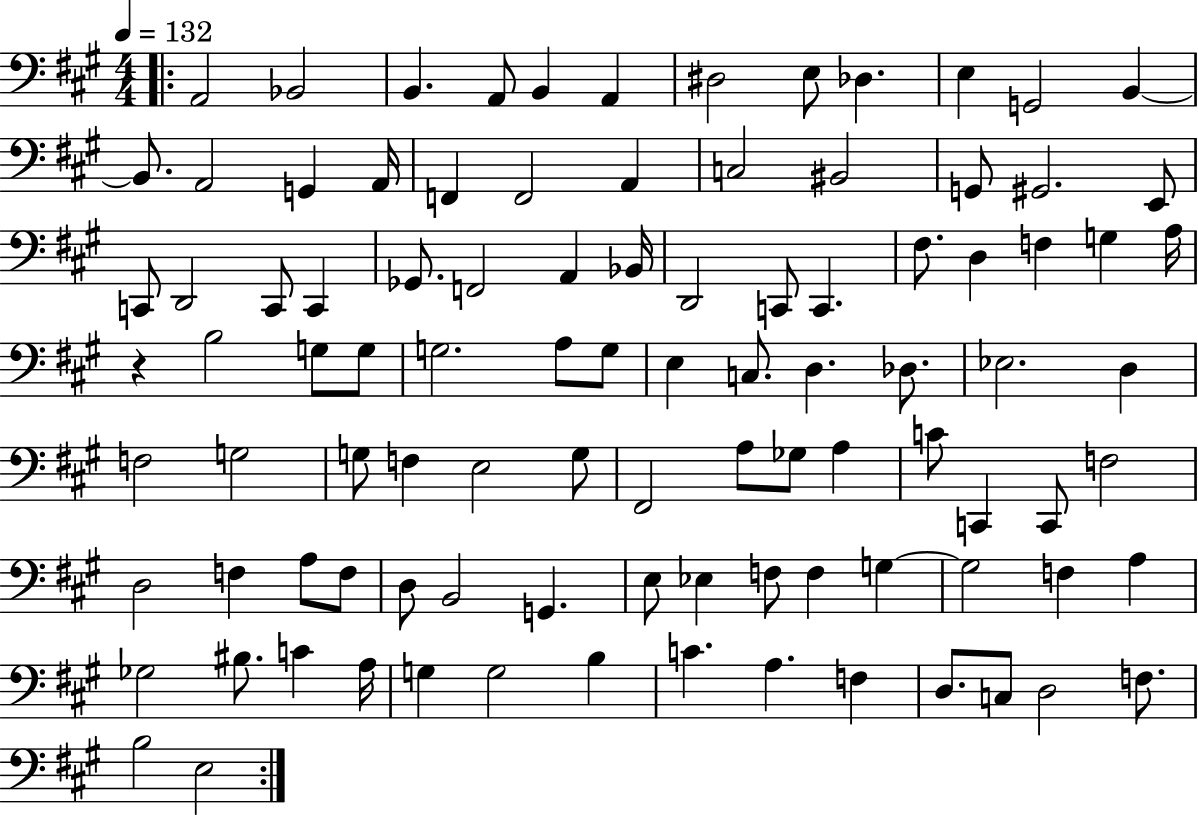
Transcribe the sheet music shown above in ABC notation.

X:1
T:
M:4/4
L:1/8
Q:1/4=132
K:A clef=bass
|: A,,4 _B,,4 | B,,3 A,, B,,2 A,,2 | ^D,4 E, _D,3 | E,2 =G,,4 B,,2- |
B,,3/2 A,,4 =G,,2 A,,/2 | =F,,2 =F,,4 A,,2 | =C,4 ^B,,4 | =G,, ^G,,6 E,, |
=C,, D,,4 =C,, =C,,2 | _G,,3/2 =F,,4 A,,2 _B,,/2 | D,,4 =C,, =C,,3 | F,3/2 D,2 =F,2 =G,2 A,/2 |
z2 B,4 =G, =G, | =G,6 A, =G, | E,2 =C,3/2 D,3 _D,3/2 | _E,6 D,2 |
=F,4 =G,4 | =G, =F,2 E,4 =G, | F,,4 A, _G, A,2 | =C =C,,2 =C,, =F,4 |
D,4 =F,2 A, =F, | D, B,,4 =G,,3 | E, _E,2 =F, =F,2 =G,2- | =G,4 =F,2 A,2 |
_G,4 ^B,3/2 =C2 A,/2 | =G,2 =G,4 B,2 | =C3 A,3 =F,2 | D,3/2 =C, D,4 =F,3/2 |
B,4 E,4 :|